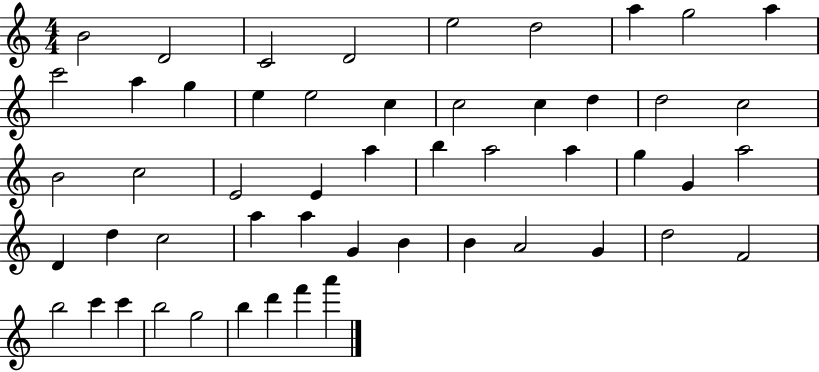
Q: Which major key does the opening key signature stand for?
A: C major